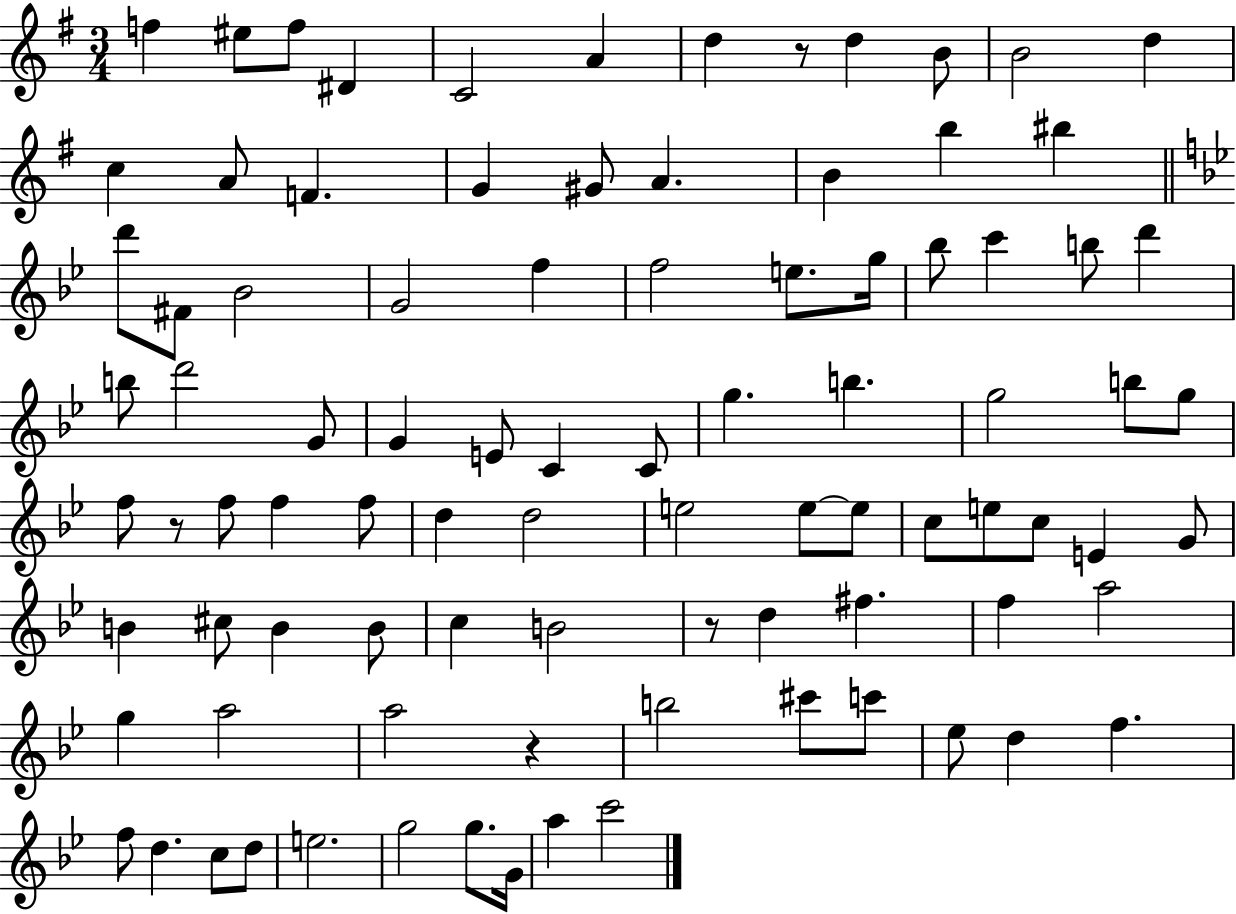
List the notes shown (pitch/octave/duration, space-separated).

F5/q E#5/e F5/e D#4/q C4/h A4/q D5/q R/e D5/q B4/e B4/h D5/q C5/q A4/e F4/q. G4/q G#4/e A4/q. B4/q B5/q B#5/q D6/e F#4/e Bb4/h G4/h F5/q F5/h E5/e. G5/s Bb5/e C6/q B5/e D6/q B5/e D6/h G4/e G4/q E4/e C4/q C4/e G5/q. B5/q. G5/h B5/e G5/e F5/e R/e F5/e F5/q F5/e D5/q D5/h E5/h E5/e E5/e C5/e E5/e C5/e E4/q G4/e B4/q C#5/e B4/q B4/e C5/q B4/h R/e D5/q F#5/q. F5/q A5/h G5/q A5/h A5/h R/q B5/h C#6/e C6/e Eb5/e D5/q F5/q. F5/e D5/q. C5/e D5/e E5/h. G5/h G5/e. G4/s A5/q C6/h